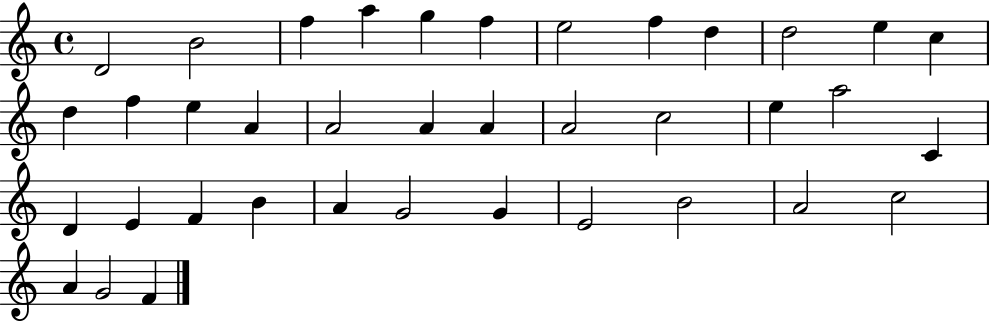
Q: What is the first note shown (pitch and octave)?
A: D4